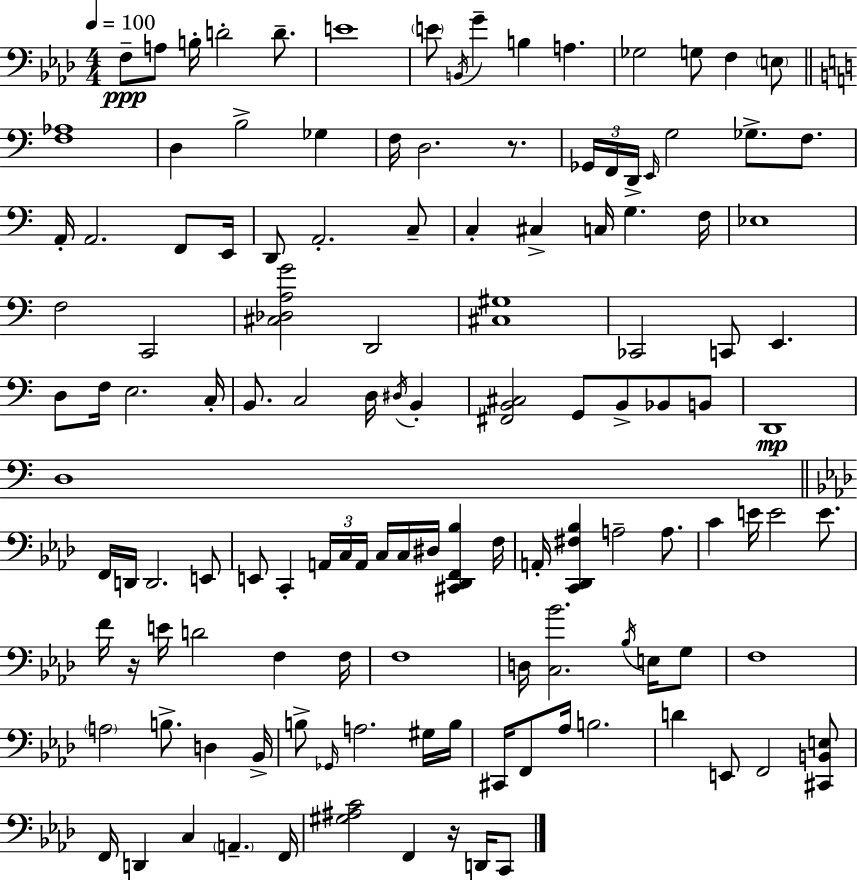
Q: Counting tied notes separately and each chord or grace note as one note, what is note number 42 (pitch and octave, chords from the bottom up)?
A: F3